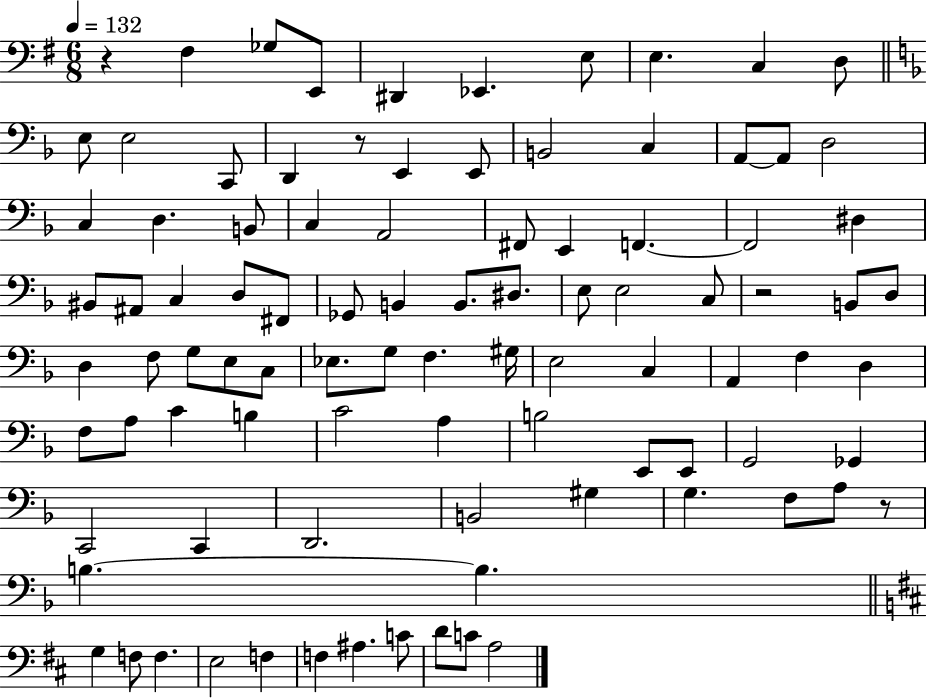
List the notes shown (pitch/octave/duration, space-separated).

R/q F#3/q Gb3/e E2/e D#2/q Eb2/q. E3/e E3/q. C3/q D3/e E3/e E3/h C2/e D2/q R/e E2/q E2/e B2/h C3/q A2/e A2/e D3/h C3/q D3/q. B2/e C3/q A2/h F#2/e E2/q F2/q. F2/h D#3/q B#2/e A#2/e C3/q D3/e F#2/e Gb2/e B2/q B2/e. D#3/e. E3/e E3/h C3/e R/h B2/e D3/e D3/q F3/e G3/e E3/e C3/e Eb3/e. G3/e F3/q. G#3/s E3/h C3/q A2/q F3/q D3/q F3/e A3/e C4/q B3/q C4/h A3/q B3/h E2/e E2/e G2/h Gb2/q C2/h C2/q D2/h. B2/h G#3/q G3/q. F3/e A3/e R/e B3/q. B3/q. G3/q F3/e F3/q. E3/h F3/q F3/q A#3/q. C4/e D4/e C4/e A3/h